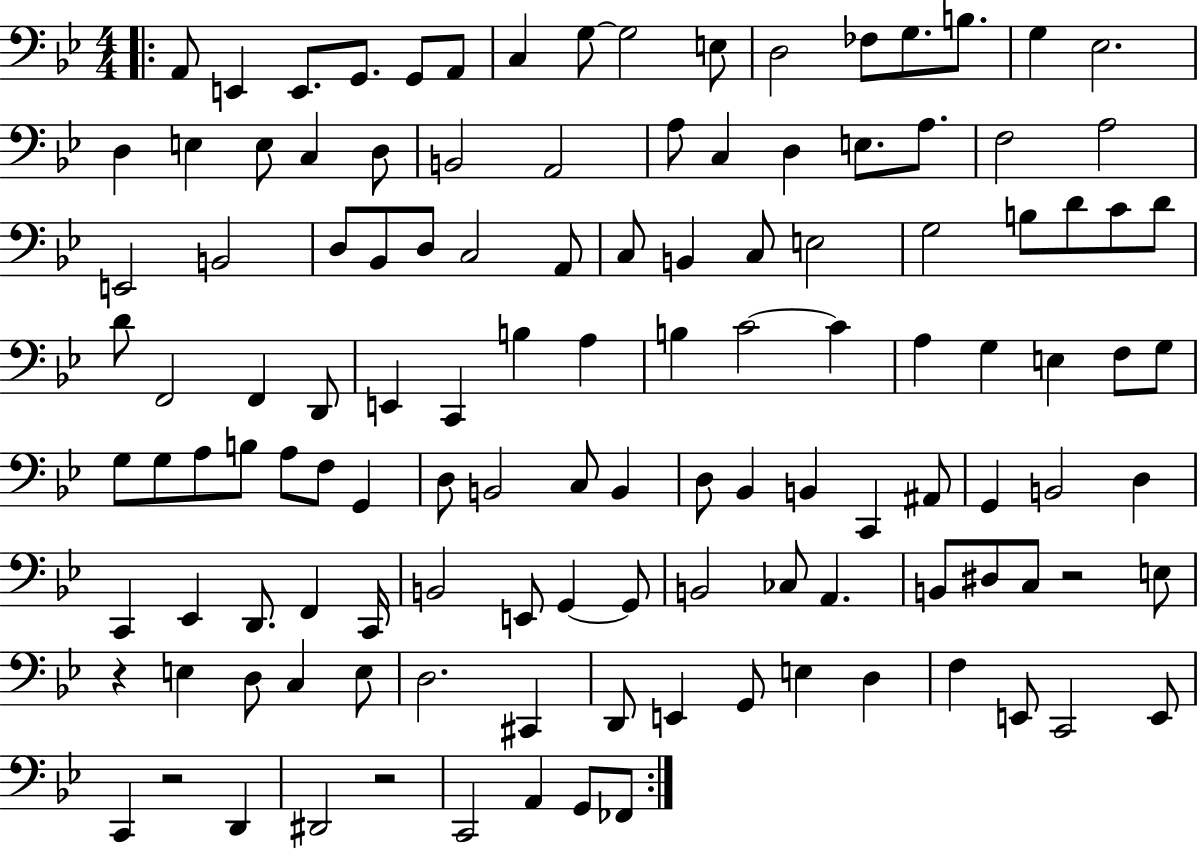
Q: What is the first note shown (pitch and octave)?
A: A2